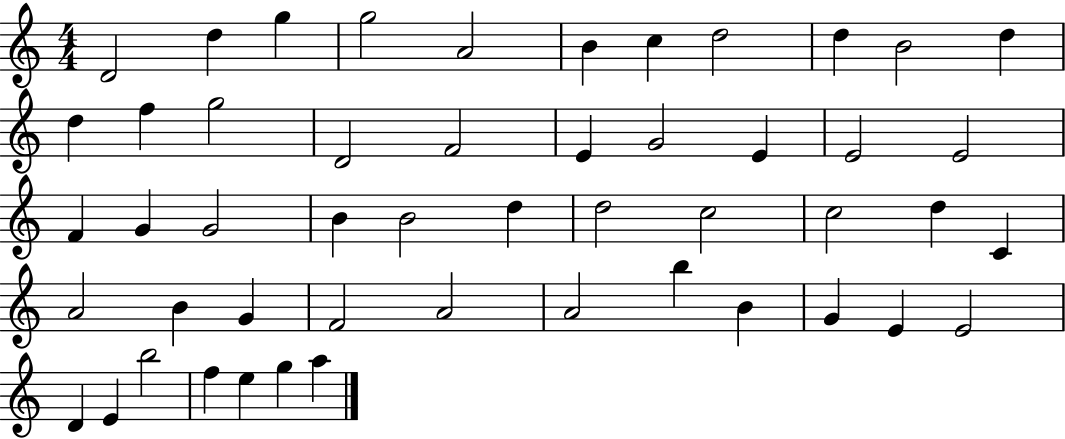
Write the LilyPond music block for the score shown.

{
  \clef treble
  \numericTimeSignature
  \time 4/4
  \key c \major
  d'2 d''4 g''4 | g''2 a'2 | b'4 c''4 d''2 | d''4 b'2 d''4 | \break d''4 f''4 g''2 | d'2 f'2 | e'4 g'2 e'4 | e'2 e'2 | \break f'4 g'4 g'2 | b'4 b'2 d''4 | d''2 c''2 | c''2 d''4 c'4 | \break a'2 b'4 g'4 | f'2 a'2 | a'2 b''4 b'4 | g'4 e'4 e'2 | \break d'4 e'4 b''2 | f''4 e''4 g''4 a''4 | \bar "|."
}